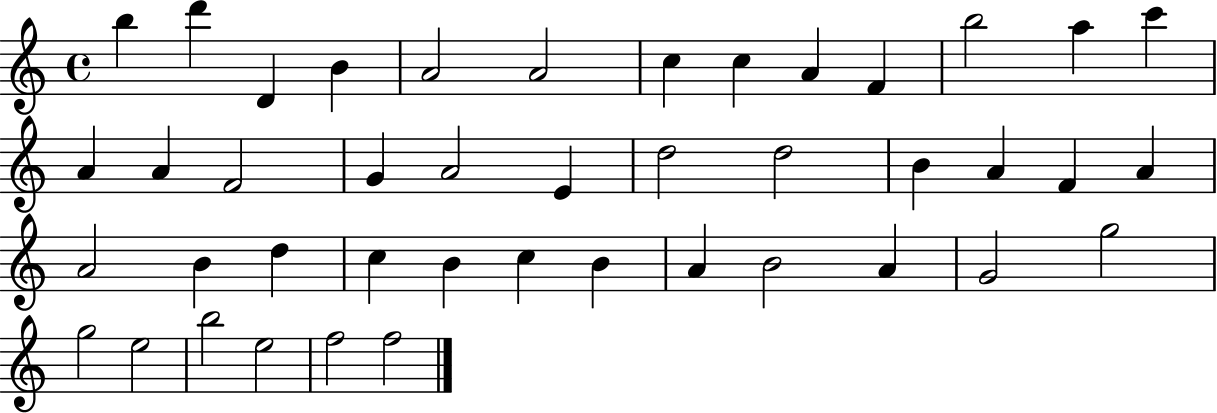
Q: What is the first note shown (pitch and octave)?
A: B5